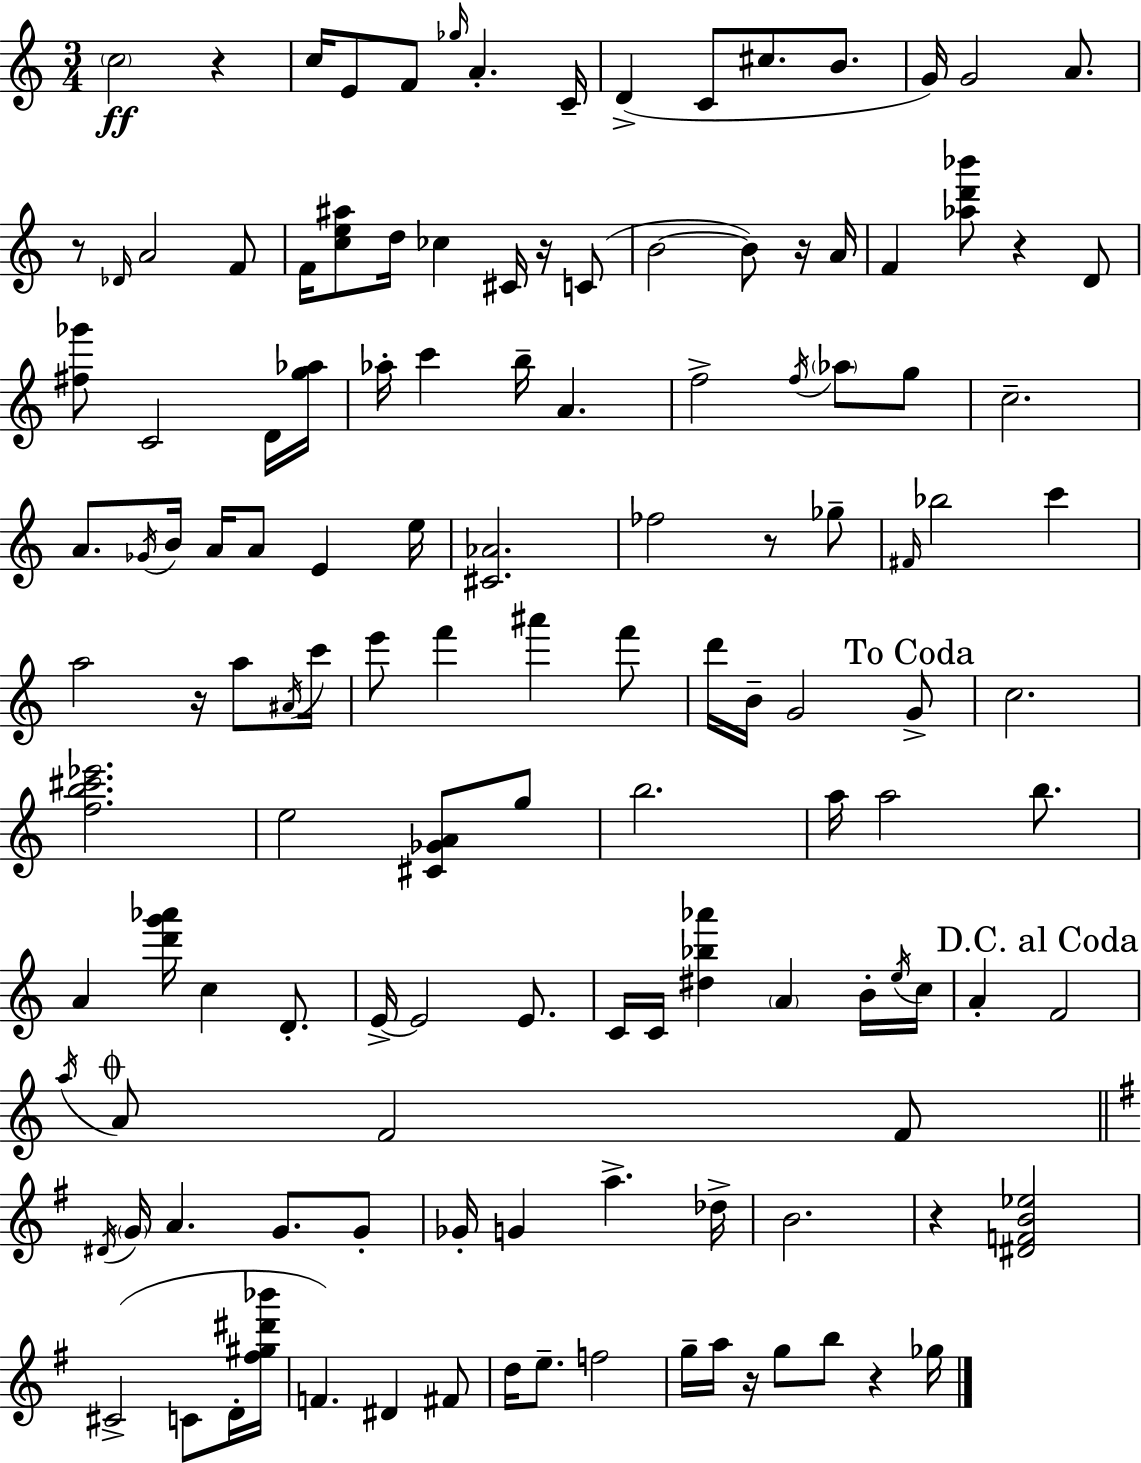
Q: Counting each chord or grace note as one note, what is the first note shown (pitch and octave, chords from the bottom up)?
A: C5